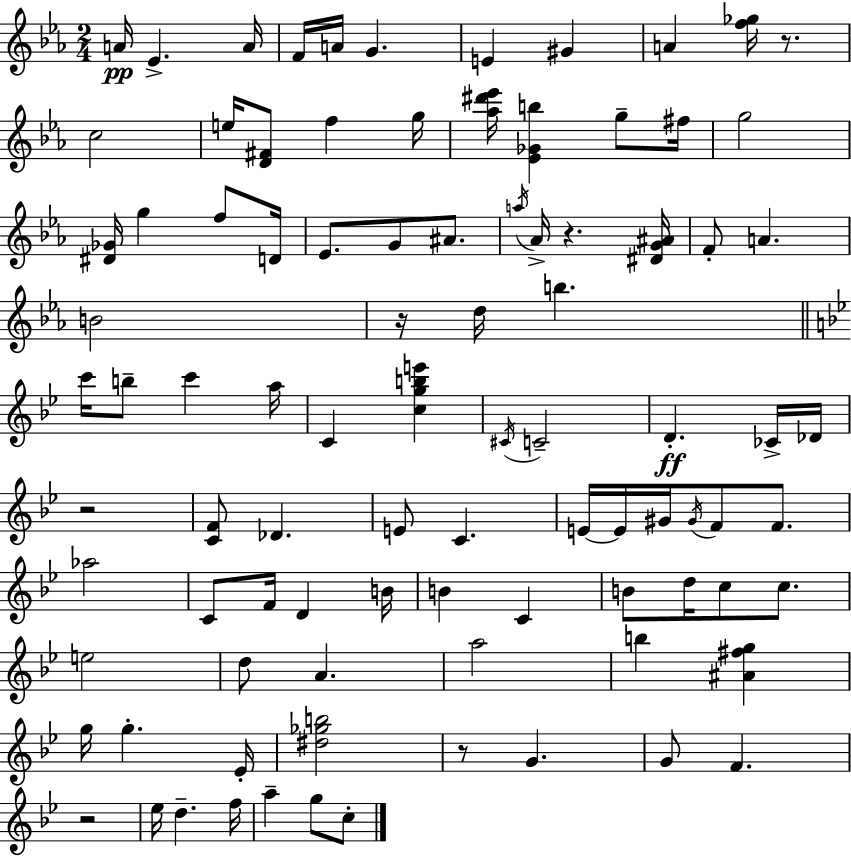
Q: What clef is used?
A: treble